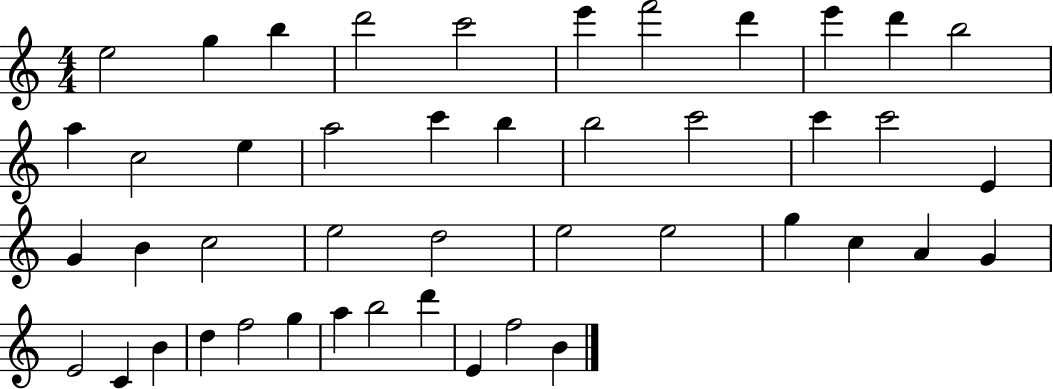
X:1
T:
M:4/4
L:1/8
K:C
e4 g2 b2 | d'4 c'4 | e'2 f'4 d'2 | e'2 d'2 b4 |
a2 c4 e2 | a4 c'2 b2 | b4 c'4 | c'2 c'4 E2 |
G2 B2 c4 | e4 d4 | e4 e4 | g2 c2 A2 G2 |
E4 C2 B2 | d2 f4 g2 | a2 b4 d'2 | E2 f4 B2 |]